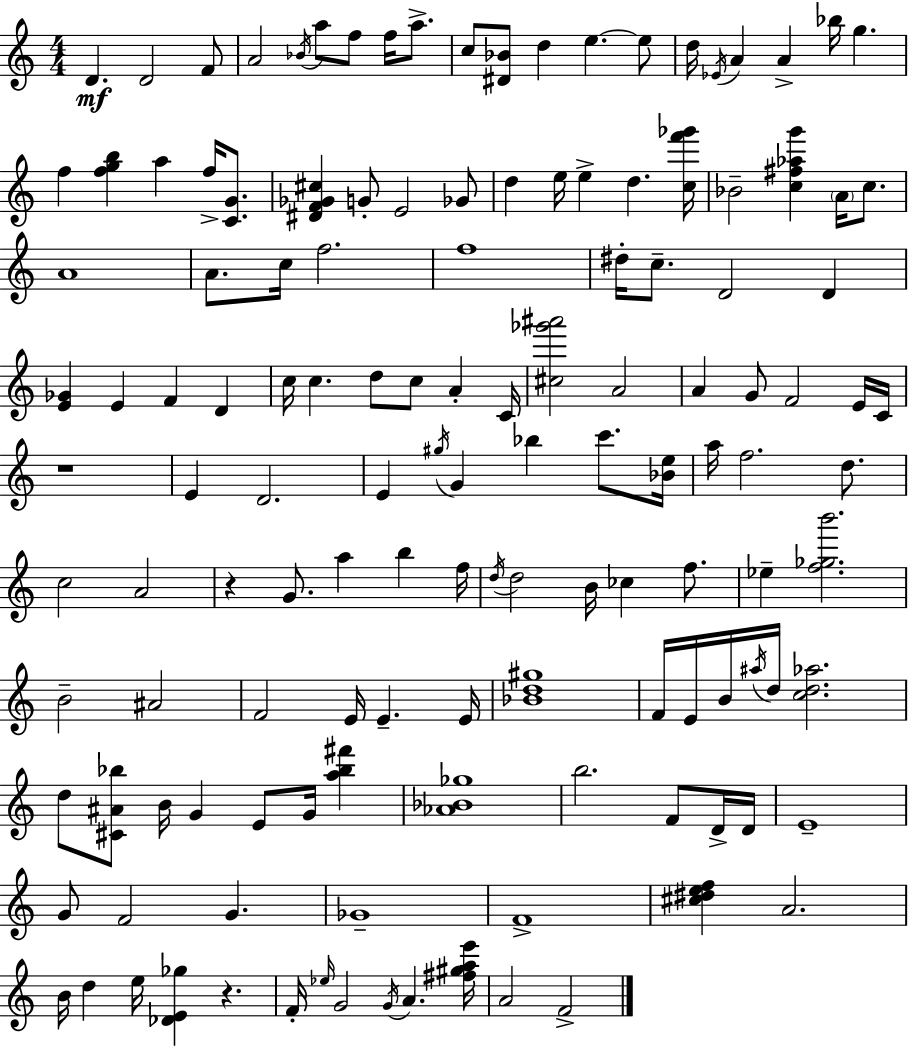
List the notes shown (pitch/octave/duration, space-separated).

D4/q. D4/h F4/e A4/h {Bb4/s} A5/e F5/e F5/s A5/e. C5/e [D#4,Bb4]/e D5/q E5/q. E5/e D5/s {Eb4/s} A4/q A4/q Bb5/s G5/q. F5/q [F5,G5,B5]/q A5/q F5/s [C4,G4]/e. [D#4,F4,Gb4,C#5]/q G4/e E4/h Gb4/e D5/q E5/s E5/q D5/q. [C5,F6,Gb6]/s Bb4/h [C5,F#5,Ab5,G6]/q A4/s C5/e. A4/w A4/e. C5/s F5/h. F5/w D#5/s C5/e. D4/h D4/q [E4,Gb4]/q E4/q F4/q D4/q C5/s C5/q. D5/e C5/e A4/q C4/s [C#5,Gb6,A#6]/h A4/h A4/q G4/e F4/h E4/s C4/s R/w E4/q D4/h. E4/q {G#5/s} G4/q Bb5/q C6/e. [Bb4,E5]/s A5/s F5/h. D5/e. C5/h A4/h R/q G4/e. A5/q B5/q F5/s {D5/s} D5/h B4/s Cb5/q F5/e. Eb5/q [F5,Gb5,B6]/h. B4/h A#4/h F4/h E4/s E4/q. E4/s [Bb4,D5,G#5]/w F4/s E4/s B4/s {A#5/s} D5/s [C5,D5,Ab5]/h. D5/e [C#4,A#4,Bb5]/e B4/s G4/q E4/e G4/s [A5,Bb5,F#6]/q [Ab4,Bb4,Gb5]/w B5/h. F4/e D4/s D4/s E4/w G4/e F4/h G4/q. Gb4/w F4/w [C#5,D#5,E5,F5]/q A4/h. B4/s D5/q E5/s [Db4,E4,Gb5]/q R/q. F4/s {Eb5/s} G4/h {G4/s} A4/q. [F#5,G#5,A5,E6]/s A4/h F4/h